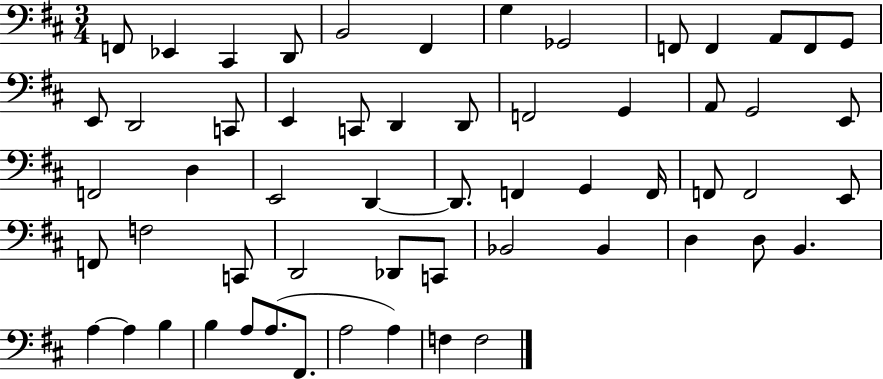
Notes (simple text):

F2/e Eb2/q C#2/q D2/e B2/h F#2/q G3/q Gb2/h F2/e F2/q A2/e F2/e G2/e E2/e D2/h C2/e E2/q C2/e D2/q D2/e F2/h G2/q A2/e G2/h E2/e F2/h D3/q E2/h D2/q D2/e. F2/q G2/q F2/s F2/e F2/h E2/e F2/e F3/h C2/e D2/h Db2/e C2/e Bb2/h Bb2/q D3/q D3/e B2/q. A3/q A3/q B3/q B3/q A3/e A3/e. F#2/e. A3/h A3/q F3/q F3/h